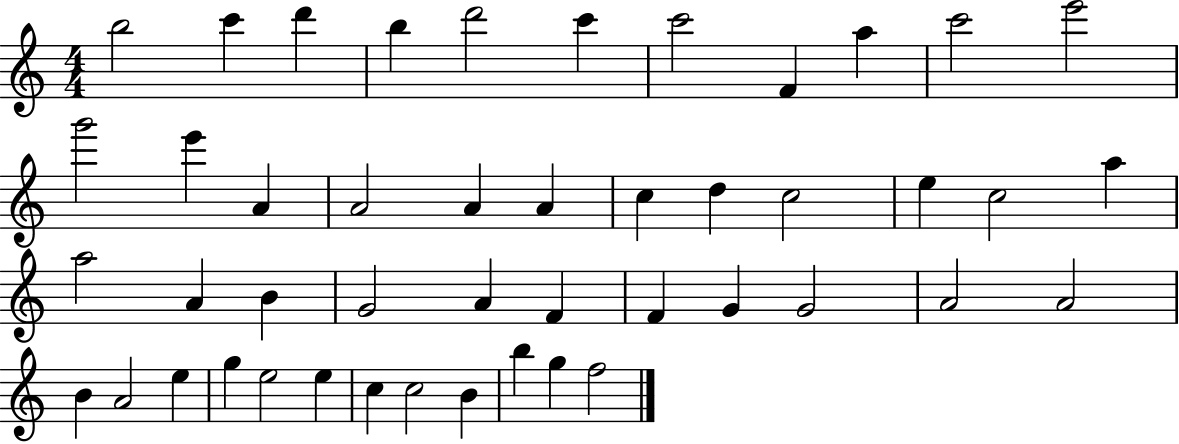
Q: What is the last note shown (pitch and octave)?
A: F5